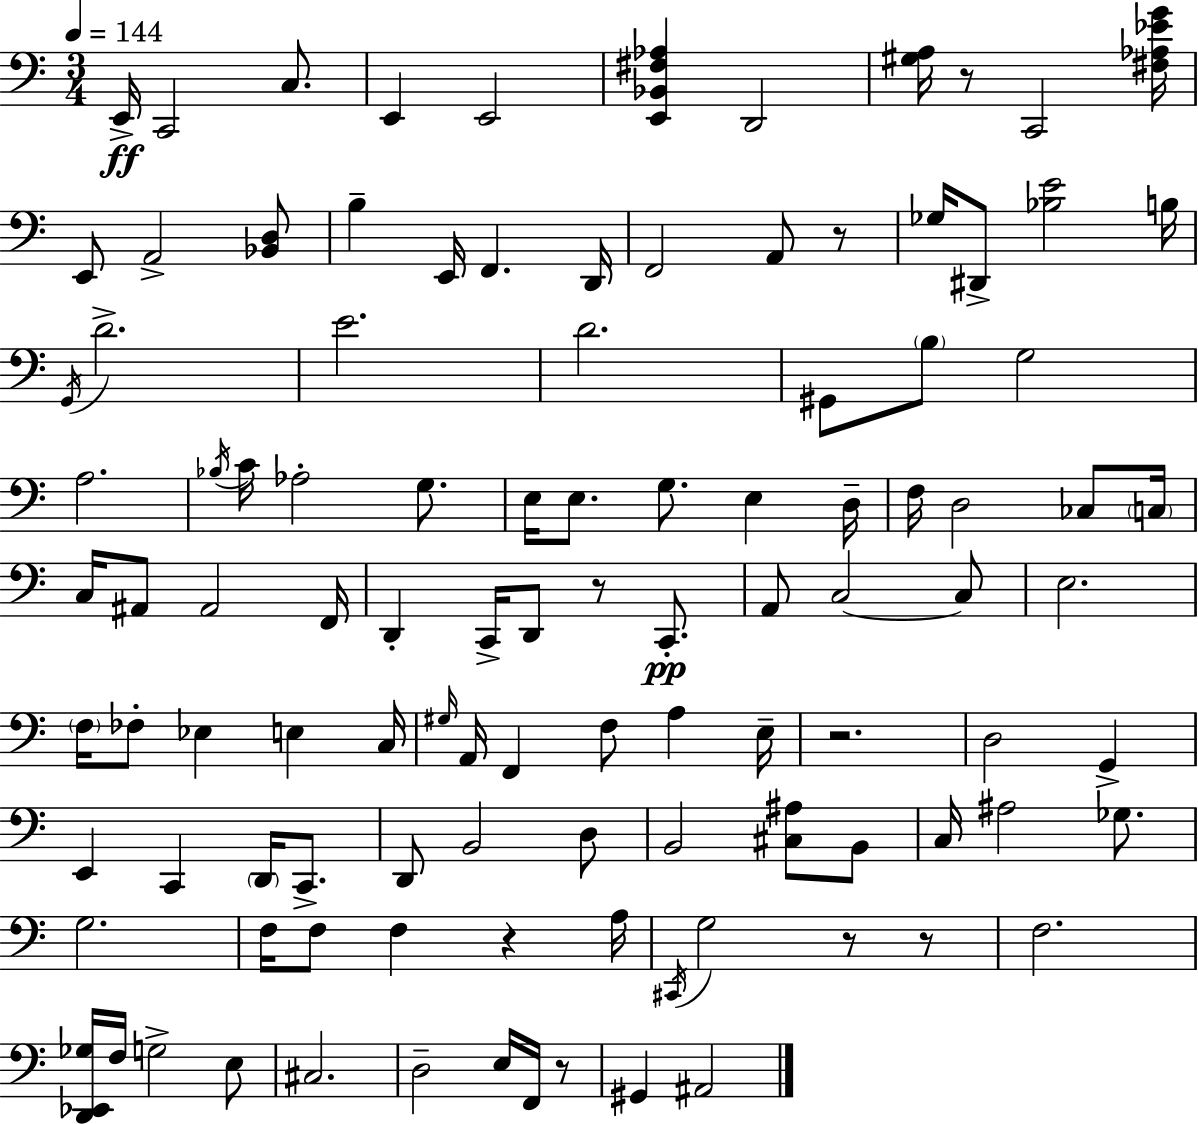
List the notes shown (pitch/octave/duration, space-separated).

E2/s C2/h C3/e. E2/q E2/h [E2,Bb2,F#3,Ab3]/q D2/h [G#3,A3]/s R/e C2/h [F#3,Ab3,Eb4,G4]/s E2/e A2/h [Bb2,D3]/e B3/q E2/s F2/q. D2/s F2/h A2/e R/e Gb3/s D#2/e [Bb3,E4]/h B3/s {G2/s} D4/h. E4/h. D4/h. G#2/e B3/e G3/h A3/h. {Bb3/s} C4/s Ab3/h G3/e. E3/s E3/e. G3/e. E3/q D3/s F3/s D3/h Cb3/e C3/s C3/s A#2/e A#2/h F2/s D2/q C2/s D2/e R/e C2/e. A2/e C3/h C3/e E3/h. F3/s Fb3/e Eb3/q E3/q C3/s {G#3/s} A2/s F2/q F3/e A3/q E3/s R/h. D3/h G2/q E2/q C2/q D2/s C2/e. D2/e B2/h D3/e B2/h [C#3,A#3]/e B2/e C3/s A#3/h Gb3/e. G3/h. F3/s F3/e F3/q R/q A3/s {C#2/s} G3/h R/e R/e F3/h. [D2,Eb2,Gb3]/s F3/s G3/h E3/e C#3/h. D3/h E3/s F2/s R/e G#2/q A#2/h